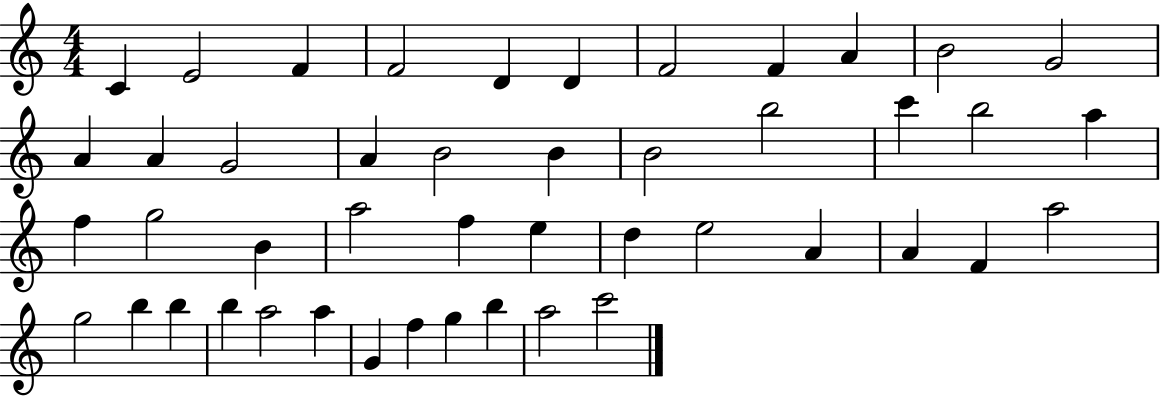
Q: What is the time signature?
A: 4/4